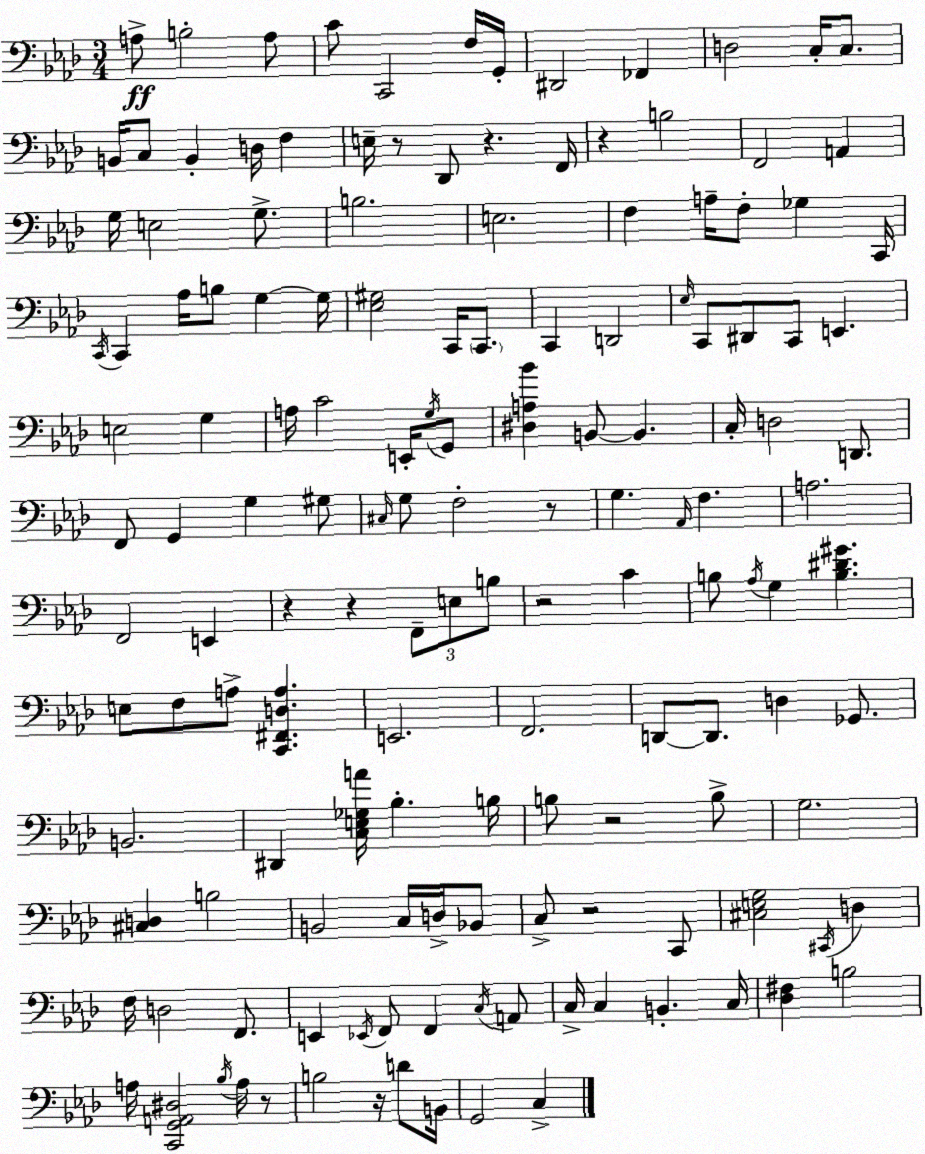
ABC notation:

X:1
T:
M:3/4
L:1/8
K:Fm clef=bass
!ff!!accent!=A, .=B,4 =A, | C C,,4 F,/2 .G,,/2 | ^D,,4 _F,,2 | =D,4 .C,/2 C,3/2 |
=B,,/2 C, .=B,,2 =D,/2 F,2 | !tenuto!=E,/2 z D,, z3 F,,/2 | z2 =B,4 | F,,4 =A,,2 |
G,/2 =E,4 !accent!G,3/2 | =B,6 | =E,6 | F,2 !tenuto!=A,/2 .F, _G,2 C,,/2 |
{/C,,/2} C,,2 A,/2 =B, G,2- G,/2 | [E,^G,]4 C,,/2 C,,3/2 | C,,2 =D,,4 | {E,/2} C,, ^D,, C,, =E,,3 |
=E,4 G,2 | =A,/2 C4 .=E,,/2 {/G,/2} G,, | [^D,=A,B]2 =B,,- =B,,3 | .C,/2 =D,4 =D,,3/2 |
F,, G,,2 G,2 ^G, | {^C,/2} G, .F,4 z | G,3 {A,,/2} F,3 | =A,6 |
F,,4 =E,,2 | z2 z2 (3!tenuto!F,, =E, =B, | z4 C2 | =B, {/A,/2} G,2 [=B,^D^G]3 |
=E, F, !accent!=A, [C,,^F,,=D,=A,]3 | =E,,6 | F,,6 | =D,,- =D,,3/2 =D,2 _G,,3/2 |
=B,,6 | ^D,,2 [C,=E,_G,=A]/2 .B,3 =B,/2 | =B, z4 !accent!=B, | G,6 |
[^C,=D,]2 =B,4 | =B,,4 C,/2 !accent!=D,/2 _B,, | !accent!C, z4 C,, | [^C,=E,G,]4 {/^C,,/2} =D,2 |
F,/2 =D,4 F,,3/2 | =E,,2 {/_E,,/2} F,, F,,2 {/C,/2} =A,, | !accent!C,/2 C,2 .=B,,3 C,/2 | [D,^F,]2 =B,4 |
=A,/2 [C,,G,,=A,,^D,]4 {/B,/2} =A,/2 z | =B,4 z/2 =D =B,,/2 | G,,4 !accent!C,2 |]